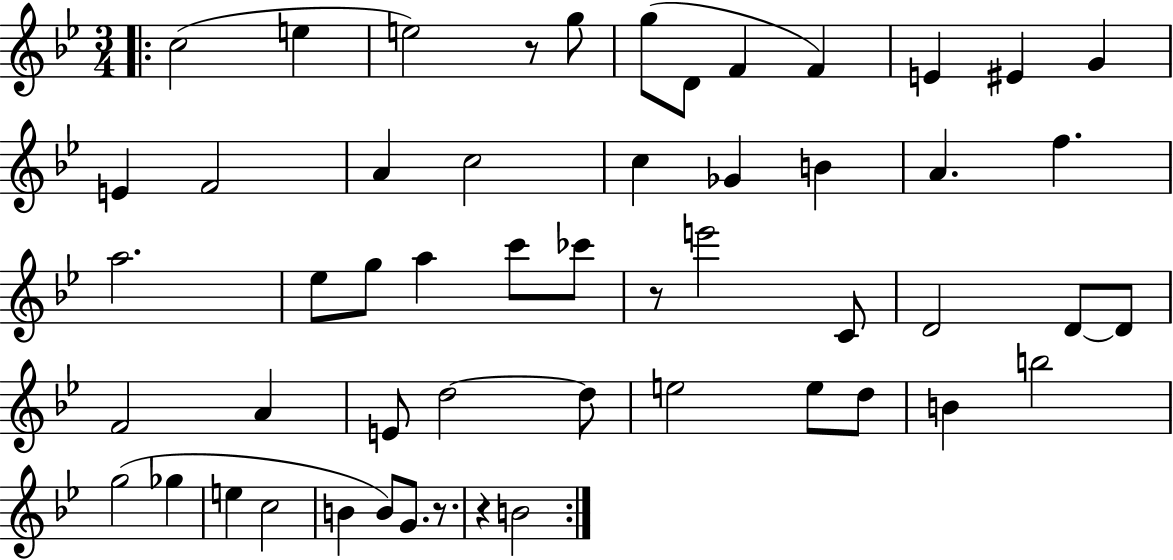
C5/h E5/q E5/h R/e G5/e G5/e D4/e F4/q F4/q E4/q E#4/q G4/q E4/q F4/h A4/q C5/h C5/q Gb4/q B4/q A4/q. F5/q. A5/h. Eb5/e G5/e A5/q C6/e Cb6/e R/e E6/h C4/e D4/h D4/e D4/e F4/h A4/q E4/e D5/h D5/e E5/h E5/e D5/e B4/q B5/h G5/h Gb5/q E5/q C5/h B4/q B4/e G4/e. R/e. R/q B4/h